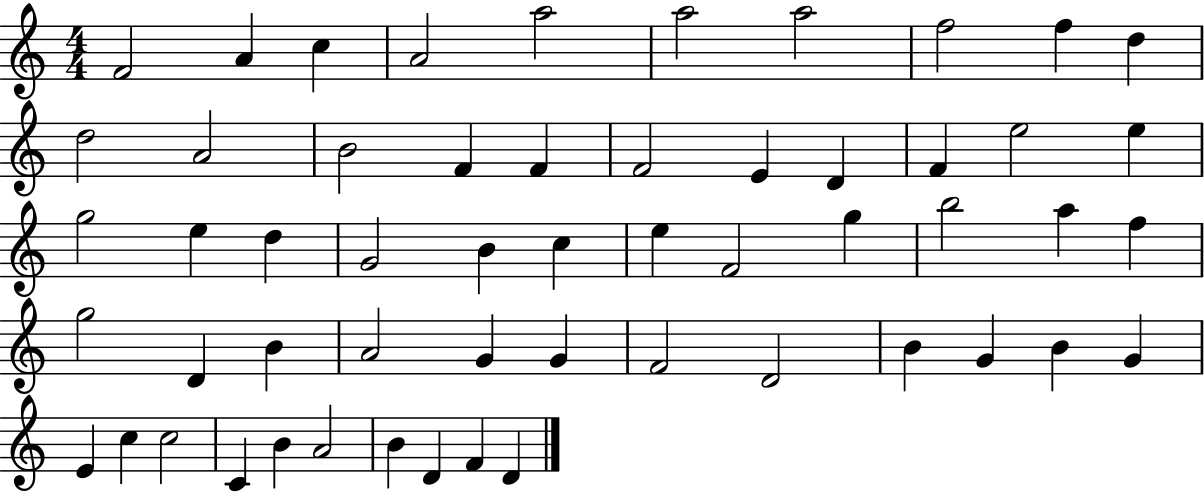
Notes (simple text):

F4/h A4/q C5/q A4/h A5/h A5/h A5/h F5/h F5/q D5/q D5/h A4/h B4/h F4/q F4/q F4/h E4/q D4/q F4/q E5/h E5/q G5/h E5/q D5/q G4/h B4/q C5/q E5/q F4/h G5/q B5/h A5/q F5/q G5/h D4/q B4/q A4/h G4/q G4/q F4/h D4/h B4/q G4/q B4/q G4/q E4/q C5/q C5/h C4/q B4/q A4/h B4/q D4/q F4/q D4/q